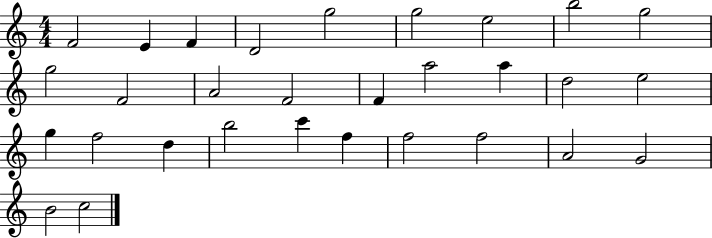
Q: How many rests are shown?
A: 0